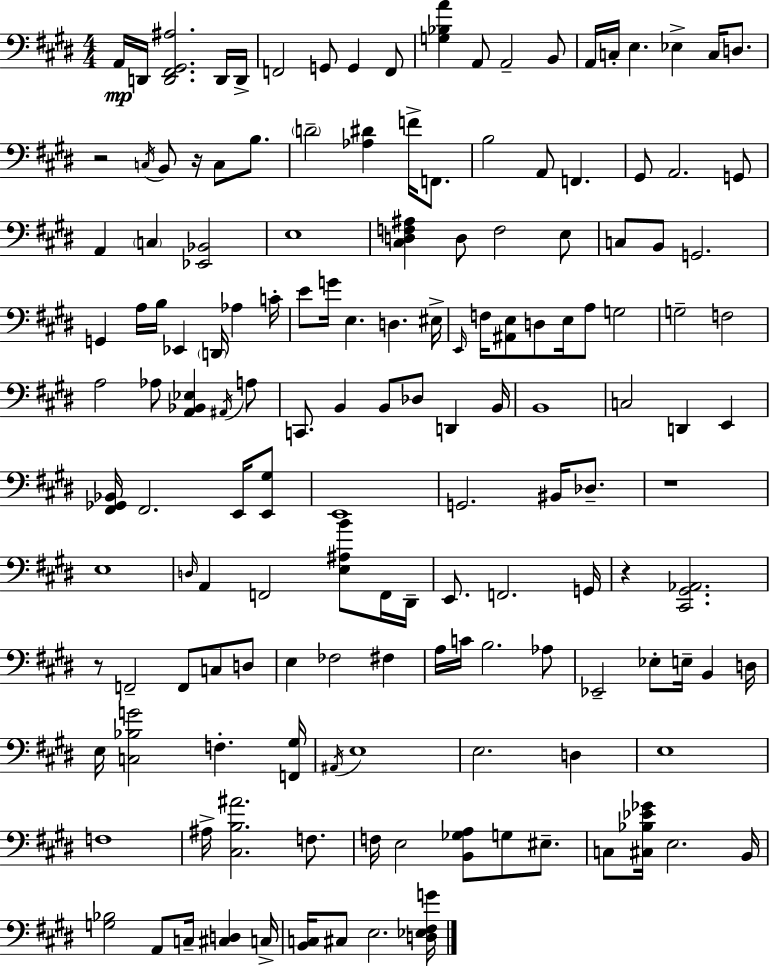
{
  \clef bass
  \numericTimeSignature
  \time 4/4
  \key e \major
  a,16\mp d,16 <d, fis, gis, ais>2. d,16 d,16-> | f,2 g,8 g,4 f,8 | <g bes a'>4 a,8 a,2-- b,8 | a,16 c16-. e4. ees4-> c16 d8. | \break r2 \acciaccatura { c16 } b,8 r16 c8 b8. | \parenthesize d'2-- <aes dis'>4 f'16-> f,8. | b2 a,8 f,4. | gis,8 a,2. g,8 | \break a,4 \parenthesize c4 <ees, bes,>2 | e1 | <cis d f ais>4 d8 f2 e8 | c8 b,8 g,2. | \break g,4 a16 b16 ees,4 \parenthesize d,16 aes4 c'16-. | e'8 g'16 e4. d4. eis16-> | \grace { e,16 } f16 <ais, e>8 d8 e16 a8 g2 | g2-- f2 | \break a2 aes8 <a, bes, ees>4 \acciaccatura { ais,16 } a8 | c,8. b,4 b,8 des8 d,4 b,16 | b,1 | c2 d,4 e,4 | \break <fis, ges, bes,>16 fis,2. e,16 <e, gis>8 | e,1 | g,2. bis,16 des8.-- | r1 | \break e1 | \grace { d16 } a,4 f,2 <e ais b'>8 f,16 dis,16-- | e,8. f,2. g,16 | r4 <cis, gis, aes,>2. | \break r8 f,2-- f,8 c8 d8 | e4 fes2 fis4 | a16 c'16 b2. aes8 | ees,2-- ees8-. e16-- b,4 d16 | \break e16 <c bes g'>2 f4.-. <f, gis>16 | \acciaccatura { ais,16 } e1 | e2. d4 | e1 | \break f1 | ais16-> <cis b ais'>2. f8. | f16 e2 <b, ges a>8 g8 eis8.-- | c8 <cis bes ees' ges'>16 e2. b,16 | \break <g bes>2 a,8 c16-- <cis d>4 c16-> | <b, c>16 cis8 e2. <d ees fis g'>16 | \bar "|."
}